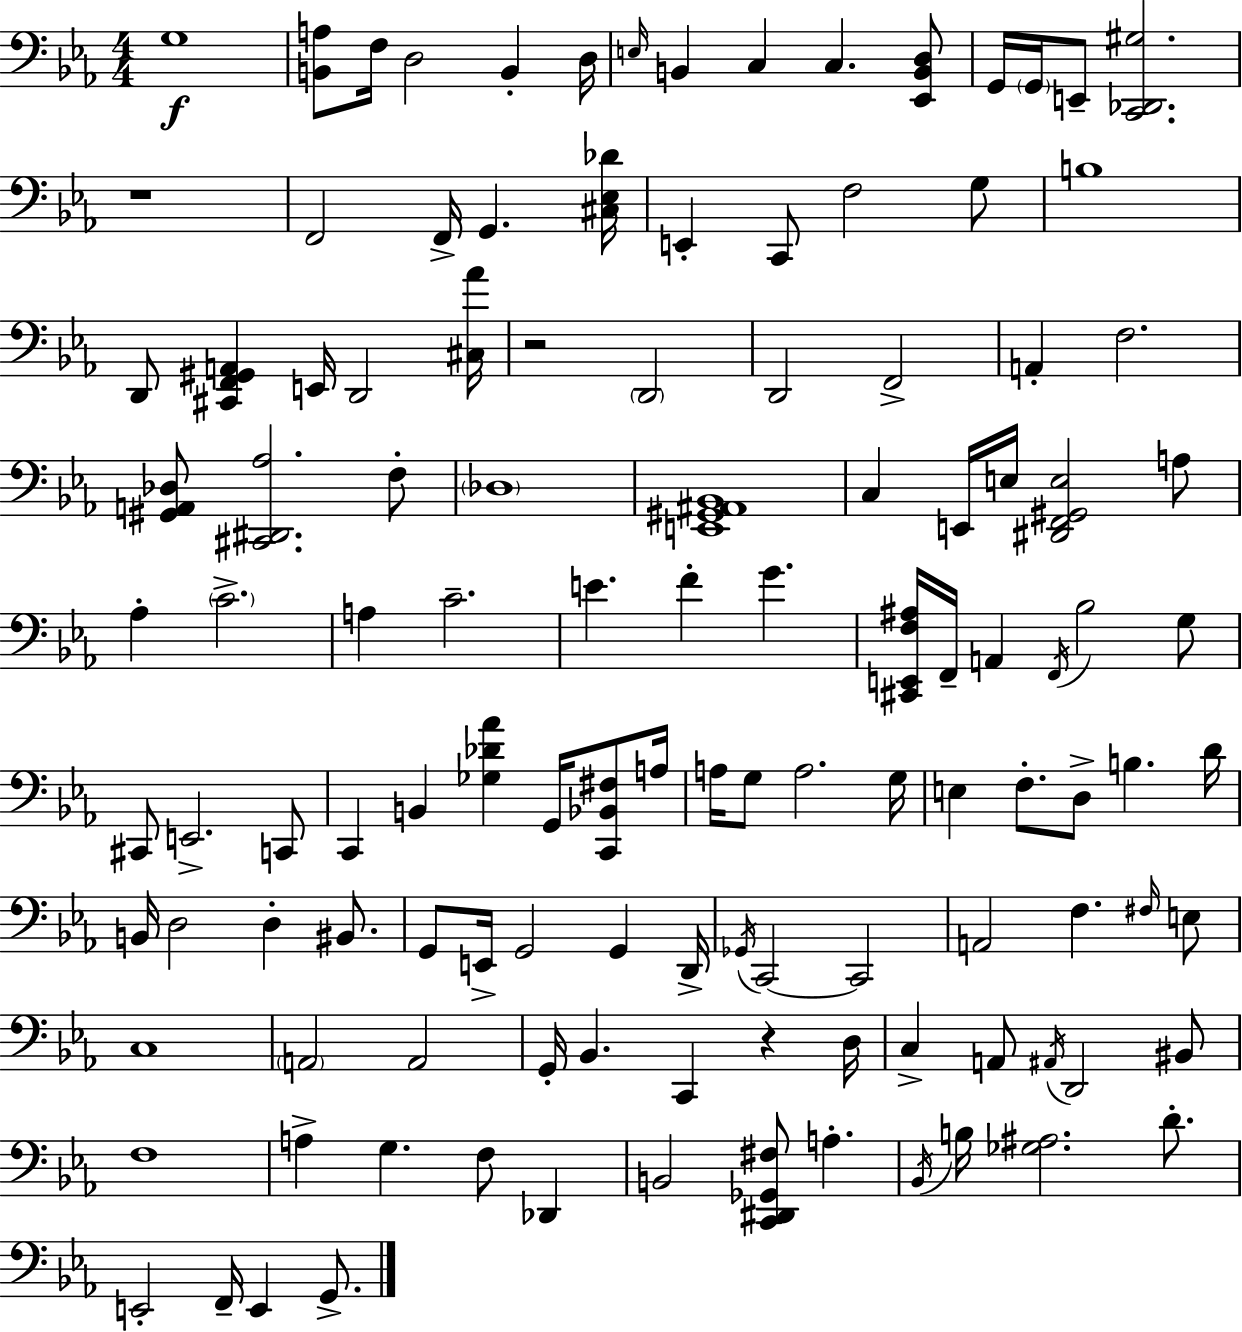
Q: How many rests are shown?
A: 3